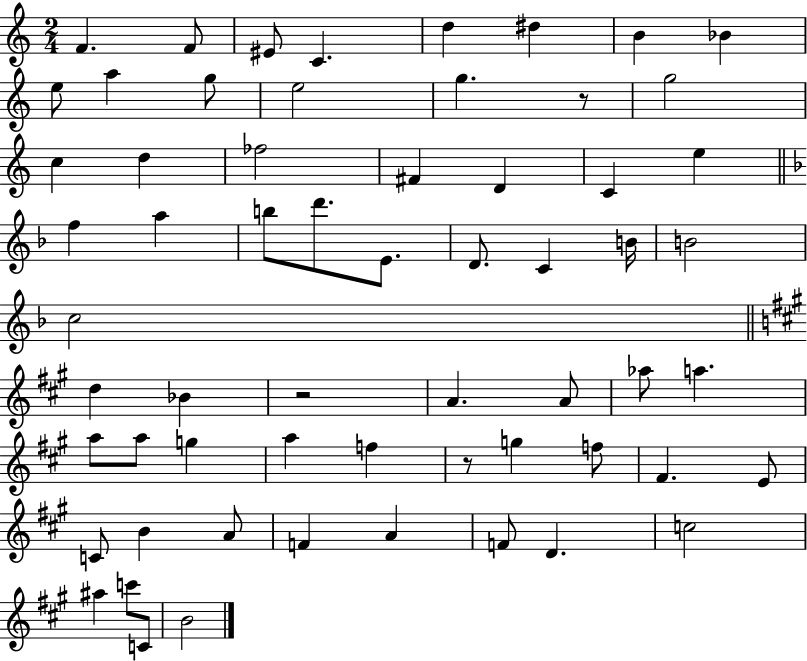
{
  \clef treble
  \numericTimeSignature
  \time 2/4
  \key c \major
  f'4. f'8 | eis'8 c'4. | d''4 dis''4 | b'4 bes'4 | \break e''8 a''4 g''8 | e''2 | g''4. r8 | g''2 | \break c''4 d''4 | fes''2 | fis'4 d'4 | c'4 e''4 | \break \bar "||" \break \key f \major f''4 a''4 | b''8 d'''8. e'8. | d'8. c'4 b'16 | b'2 | \break c''2 | \bar "||" \break \key a \major d''4 bes'4 | r2 | a'4. a'8 | aes''8 a''4. | \break a''8 a''8 g''4 | a''4 f''4 | r8 g''4 f''8 | fis'4. e'8 | \break c'8 b'4 a'8 | f'4 a'4 | f'8 d'4. | c''2 | \break ais''4 c'''8 c'8 | b'2 | \bar "|."
}